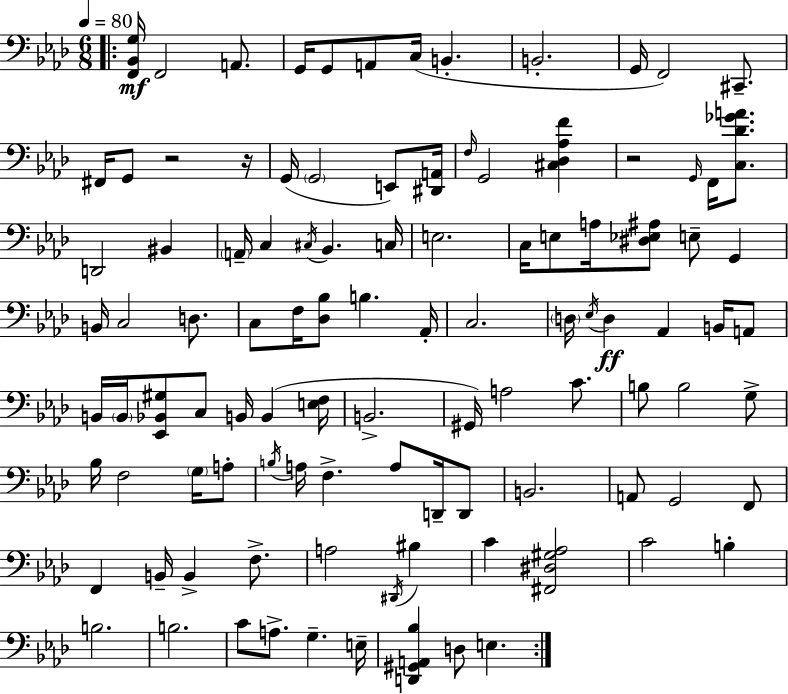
X:1
T:
M:6/8
L:1/8
Q:1/4=80
K:Fm clef=bass
|: !mf![F,,B,,G,]/2 F,,4 =A,,3/2 | G,,/2 G,, =A,, (C,/2 .=B,,3 | .=B,,6 | G,,/2 F,,4) !tenuto!^C,,3/2 |
^F,,/2 G,, z4 z/2 | (G,,/2 G,,4 =E,,) [^D,,=A,,]/2 | {F,/2} G,,4 [^C,D,A,F]2 | z4 {G,,/2} F,,/2 [C,D_G=A]3/2 |
=D,,4 ^B,,2 | !tenuto!=A,,/2 C,2 {/^C,/2} B,,3 =C,/2 | =E,6 | C,/2 =E, =A,/2 [^D,_E,^A,] !tenuto!=E, G,,2 |
=B,,/2 C,4 =D,3/2 | C, F,/2 [D,B,] =B,3 .A,,/2 | C,6 | =D,/2 {/E,/2} !ff!=D,2 A,,2 =B,,/2 =A,, |
=B,,/2 =B,,/2 [E,,_B,,^G,] C, =B,,/2 (=B,,2 [=E,F,]/2 | !accent!=B,,6 | ^G,,/2) =A,4 C3/2 | =B, =B,4 !accent!G, |
B,/2 F,4 G,/2 .=A, | {/=B,/2} =A,/2 !accent!F,3 =A, !tenuto!=D,,/2 =D,, | =B,,6 | =A,, G,,4 F,, |
F,,2 !tenuto!=B,,/2 !accent!=B,,2 !accent!F,3/2 | =A,4 {/^D,,/2} ^B,2 | C2 [^F,,^D,^G,A,]4 | C4 .=B,2 |
=B,6 | =B,6 | C !accent!=A,3/2 !tenuto!G,3 !tenuto!=E,/2 | [=D,,^G,,=A,,B,]2 =D, =E,3 :|